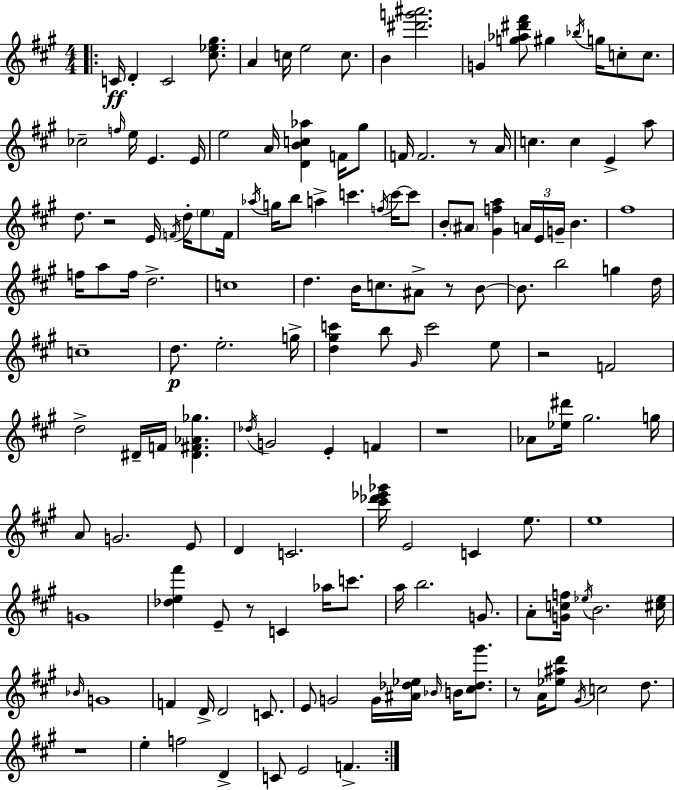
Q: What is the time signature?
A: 4/4